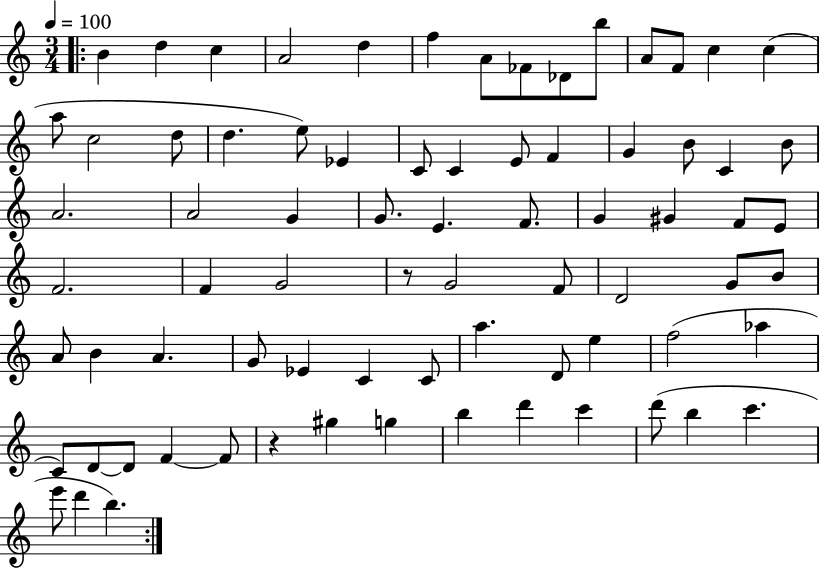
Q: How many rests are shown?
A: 2